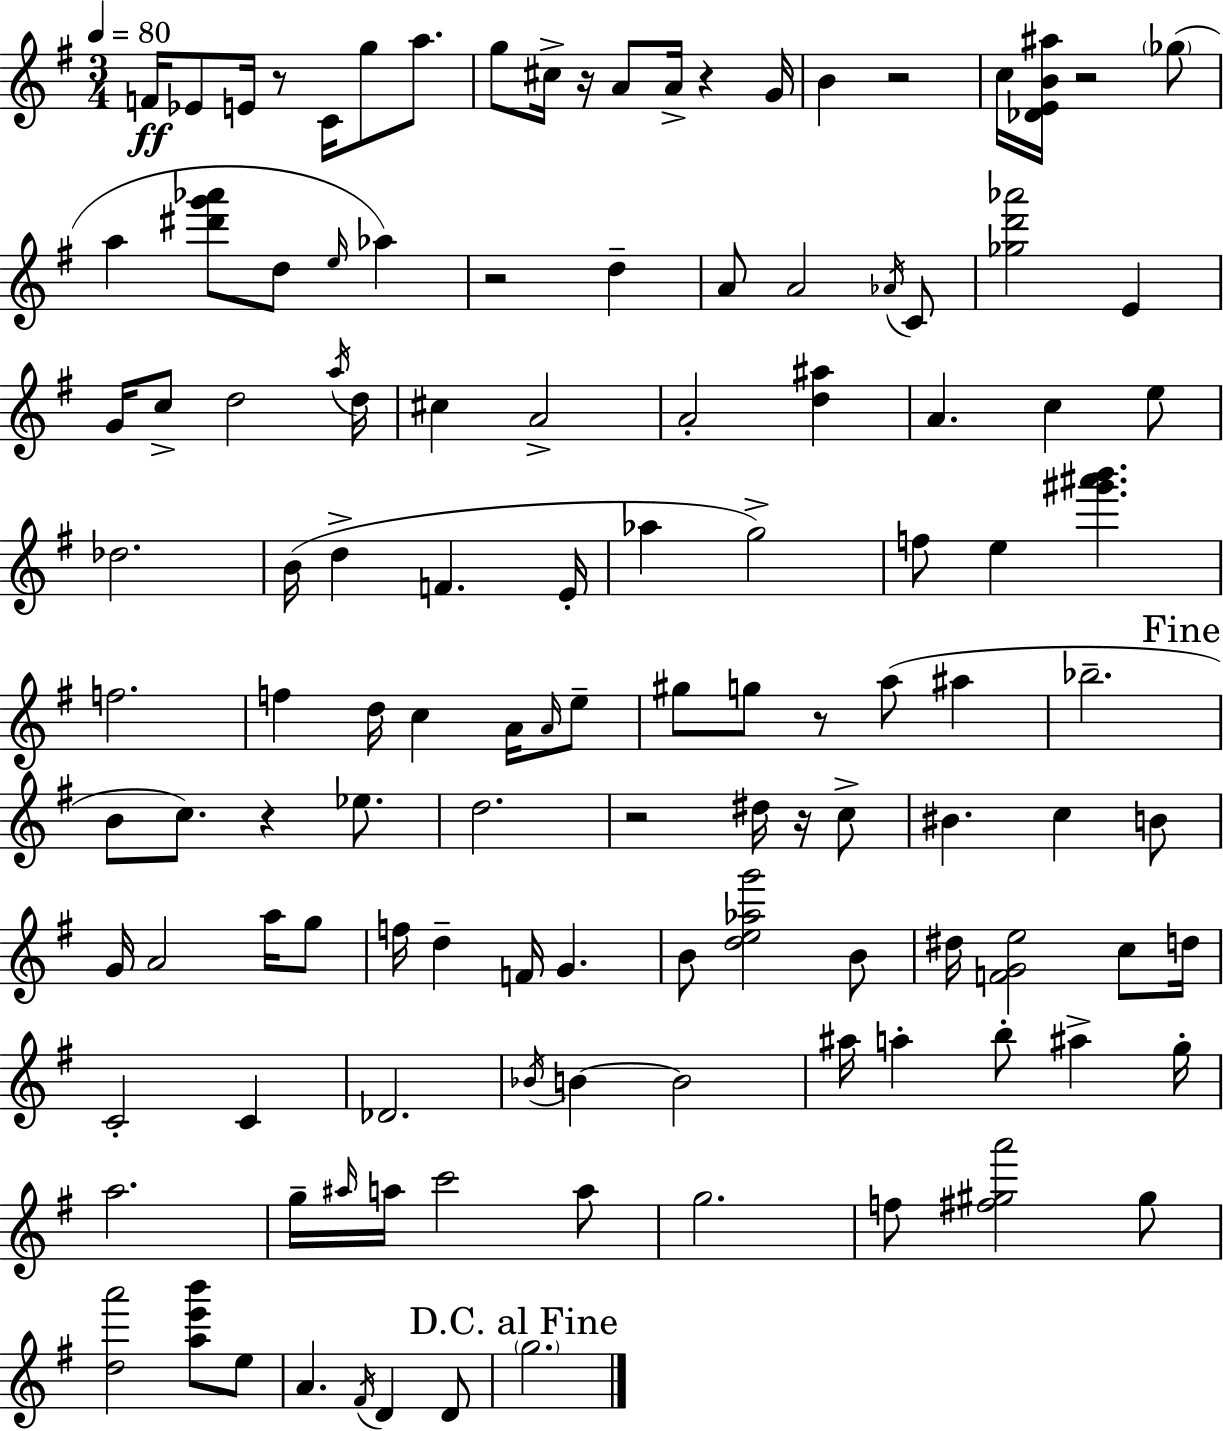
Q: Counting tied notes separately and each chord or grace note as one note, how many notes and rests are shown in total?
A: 124